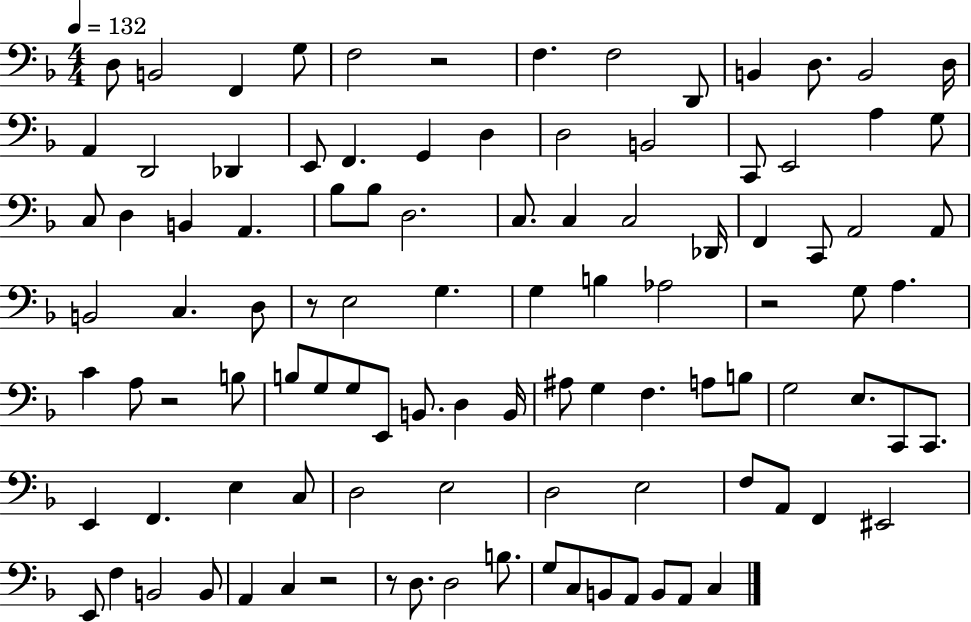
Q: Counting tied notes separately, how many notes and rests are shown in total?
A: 103